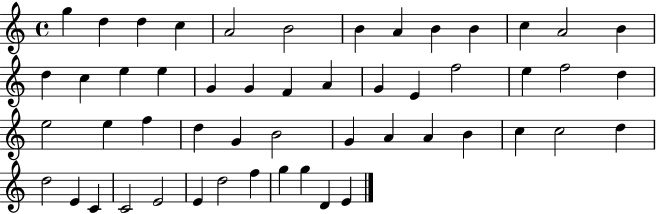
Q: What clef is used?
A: treble